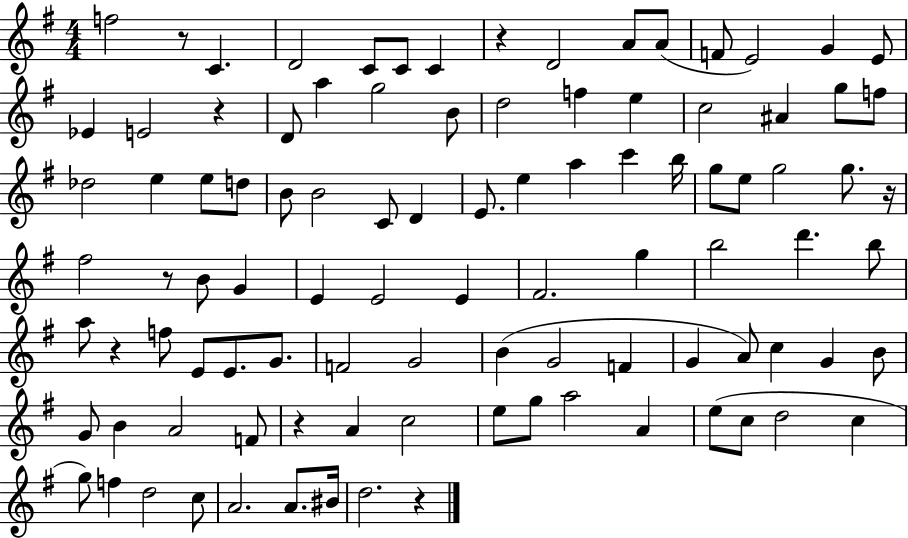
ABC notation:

X:1
T:
M:4/4
L:1/8
K:G
=f4 z C3 | D4 C C C2 | z2 D4 A (A | =F E4) G2 E |
_E2 =E4 z2 | D a2 g4 B | d4 =f2 e2 | c4 ^A2 g =f |
_d4 e2 e =d | B B4 C D2 | E3/2 e2 a2 c'2 b/2 | g e g4 g3/2 z/2 |
f4 z B G2 | E2 E4 E2 | F6 g2 | b4 d'3 b |
a z2 =f E E3/2 G3/2 | =F4 G4 | (B2 G4 =F2 | G2 A) c2 G2 B |
G B2 A4 =F | z2 A2 c4 | e g a4 A2 | (e c d4 c2 |
g) =f2 d4 c | A6 A3/2 ^B/2 | d6 z2 |]